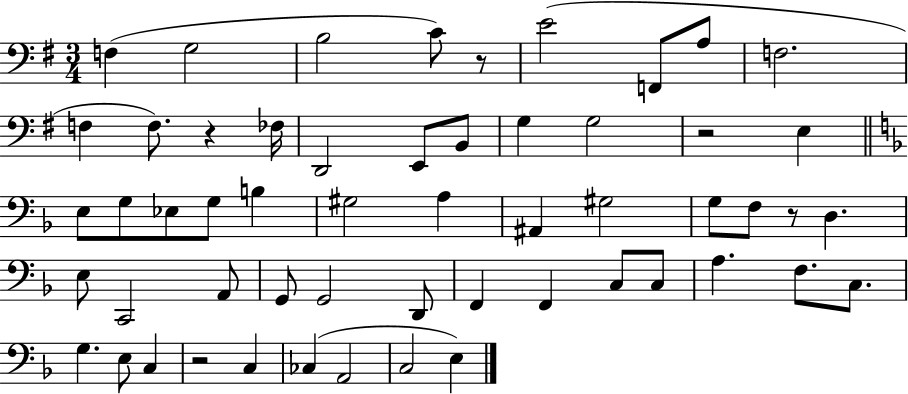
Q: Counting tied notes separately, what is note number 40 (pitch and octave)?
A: A3